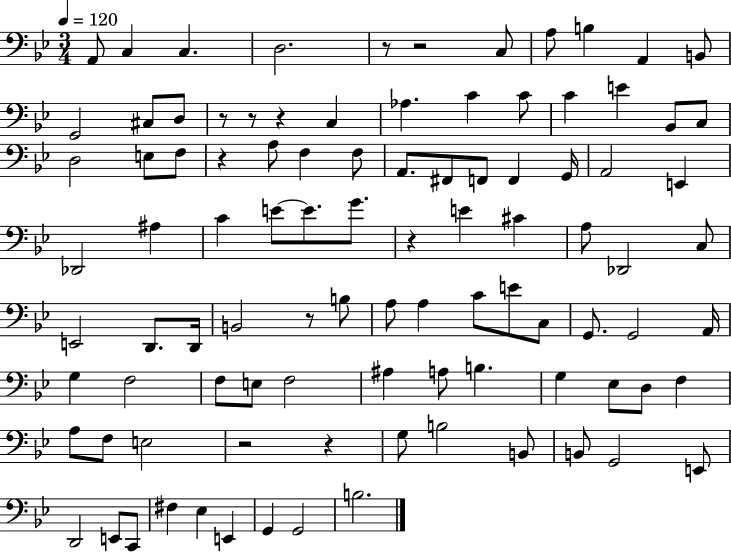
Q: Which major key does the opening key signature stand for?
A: Bb major